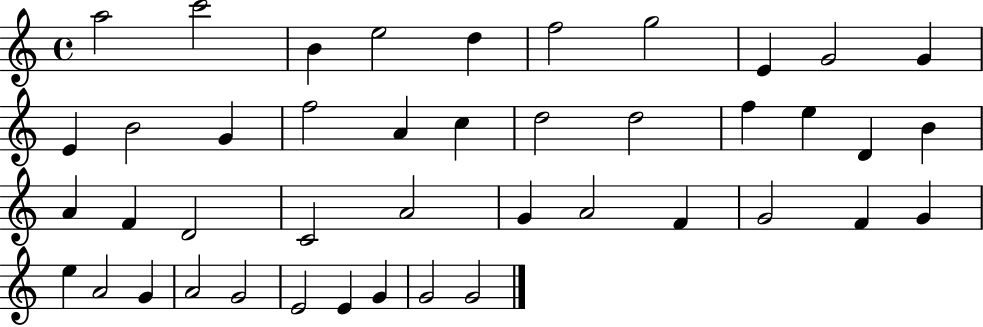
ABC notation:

X:1
T:
M:C
L:1/8
K:C
a4 c'4 | B2 e4 d2 | f4 g4 | E2 G4 G2 |
E2 B4 G2 | f4 A2 c2 | d4 d4 | f2 e2 D2 B2 |
A2 F2 D4 | C4 A4 | G2 A4 F2 | G4 F2 G2 |
e2 A4 G2 | A4 G4 | E4 E2 G2 | G4 G4 |]